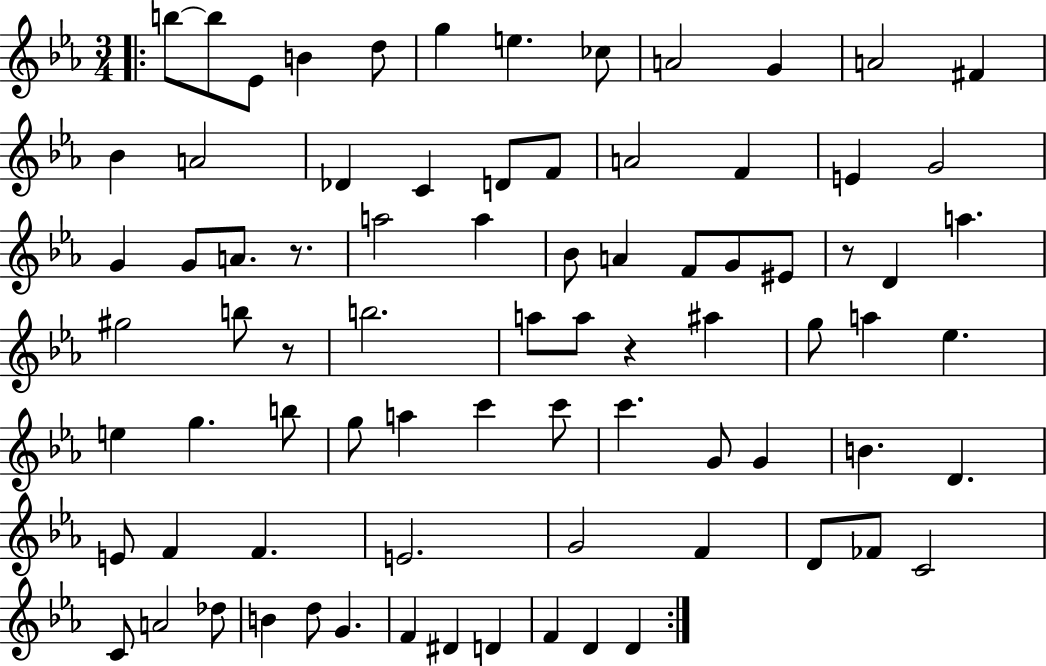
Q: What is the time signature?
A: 3/4